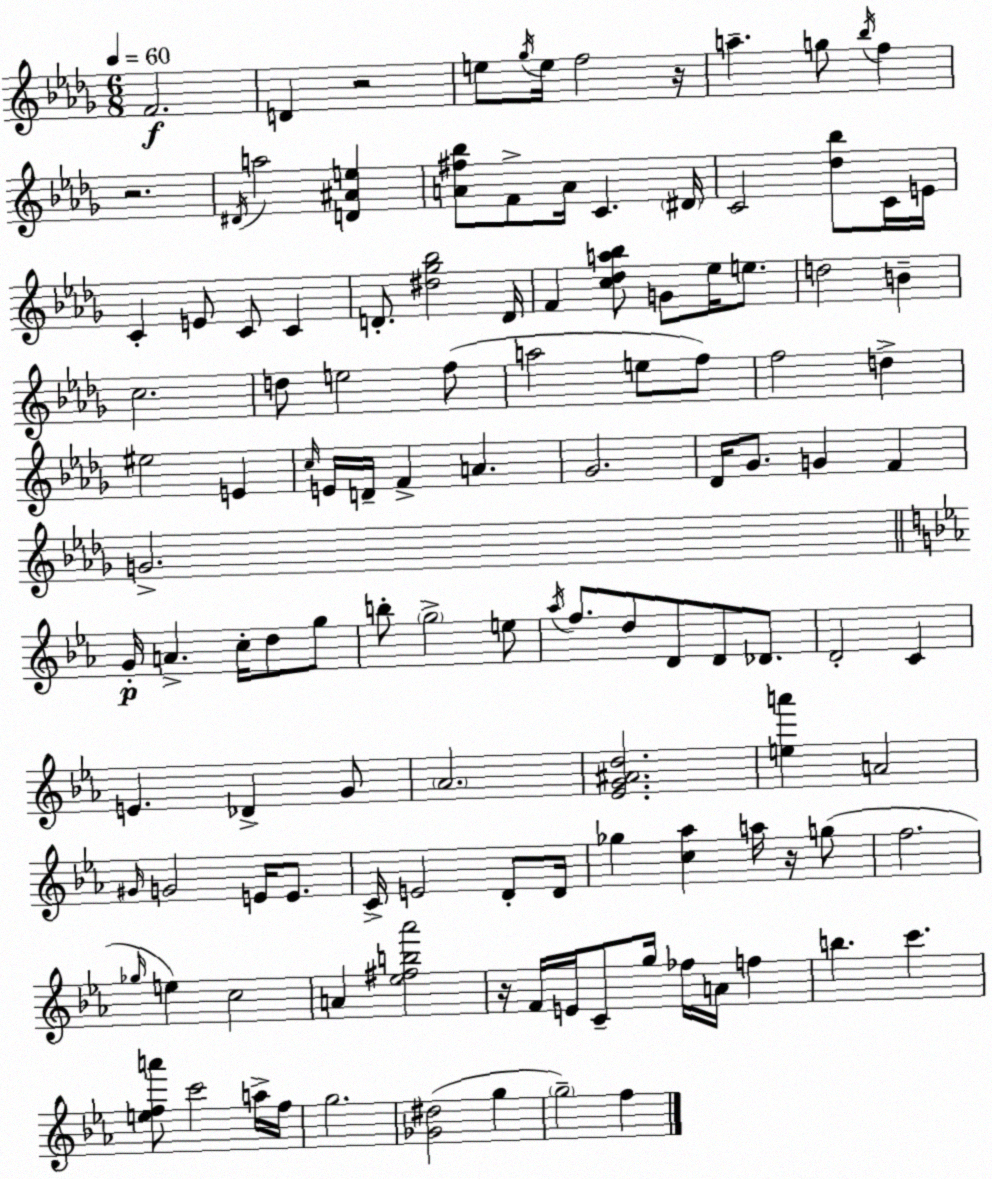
X:1
T:
M:6/8
L:1/8
Q:1/4=60
K:Bbm
!f!F6 | =D2 z4 | =e {/g/2} =e/2 f4 z/2 | !tenuto!=a3 =g {/b/2} f2 |
z6 | {/^D/2} =a4 [=D^A=e]2 | [=A^fb] !accent!=F =A/2 C3 ^D/2 | C4 [db] C/2 =E/2 |
.C2 =E C C2 | .=D3/2 [^dgb]4 =D/2 | F2 [cd=ab] =G e/2 =e3/2 | =d4 !tenuto!=B2 |
c6 | =d =e4 (f | =a4 =e f) | f4 !accent!=d2 |
^e4 =E2 | {c/2} =E/2 !tenuto!=D/2 !accent!F2 =A3 | G6 | D/2 G3/2 =G2 F2 |
!accent!=G6 ||
K:Cm
!p!.G/2 !accent!=A3 .c/2 d g | .=b !accent!g4 =e | {/a/2} f3/2 d D D _D3/2 | .D4 C2 |
=E3 !accent!_D2 G | A6 | [EG^Ad]6 | [=e=a']2 =A4 |
{^G/2} =G4 =E/2 =E3/2 | !accent!C/2 =E4 .D D/2 | _g2 [ca]2 =a/2 z/2 (=g | f6 |
{_g/2} =e2) c4 | =A2 [e^f=b_a']4 | z/2 F/2 =E/2 !tenuto!C g/2 _f/2 =A/2 =f2 | =b3 c'3 |
[=ef=a'] c'4 !accent!=a/2 f/2 | g6 | ([_G^d]4 =g2 | !tenuto!g4) f2 |]